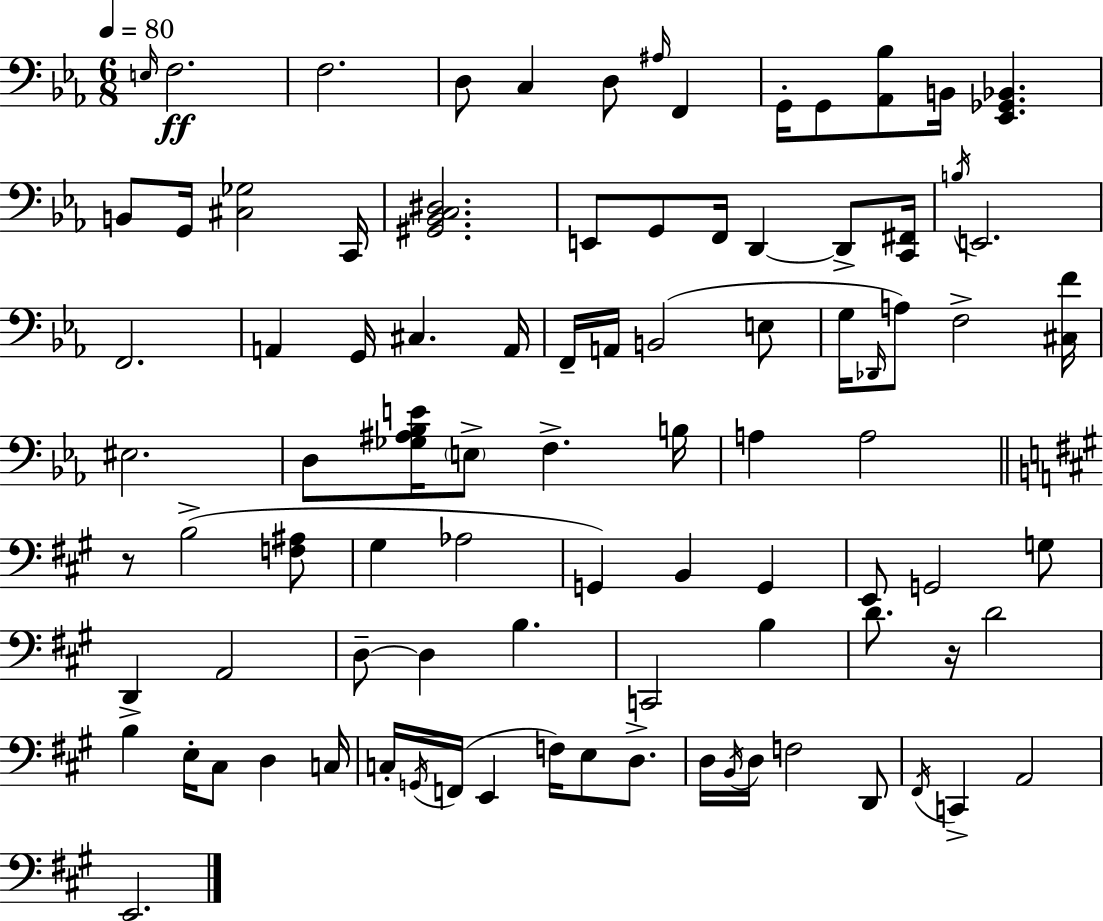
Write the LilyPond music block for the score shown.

{
  \clef bass
  \numericTimeSignature
  \time 6/8
  \key c \minor
  \tempo 4 = 80
  \grace { e16 }\ff f2. | f2. | d8 c4 d8 \grace { ais16 } f,4 | g,16-. g,8 <aes, bes>8 b,16 <ees, ges, bes,>4. | \break b,8 g,16 <cis ges>2 c,16 | <gis, bes, c dis>2. | e,8 g,8 f,16 d,4~ d,8-> <c, fis,>16 | \acciaccatura { b16 } e,2. | \break f,2. | a,4 g,16 cis4. a,16 | f,16-- a,16 b,2( e8 | g16 \grace { des,16 } a8) f2-> <cis f'>16 | \break eis2. | d8 <ges ais bes e'>16 \parenthesize e8-> f4.-> b16 | a4 a2 | \bar "||" \break \key a \major r8 b2->( <f ais>8 | gis4 aes2 | g,4) b,4 g,4 | e,8 g,2 g8 | \break d,4-> a,2 | d8--~ d4 b4. | c,2 b4 | d'8. r16 d'2 | \break b4 e16-. cis8 d4 c16 | c16-. \acciaccatura { g,16 }( f,16 e,4 f16) e8 d8.-> | d16 \acciaccatura { b,16 } d16 f2 d,8 | \acciaccatura { fis,16 } c,4-> a,2 | \break e,2. | \bar "|."
}